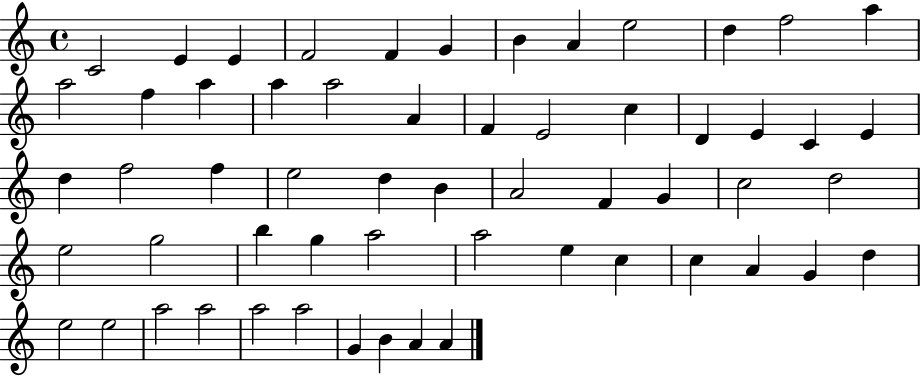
C4/h E4/q E4/q F4/h F4/q G4/q B4/q A4/q E5/h D5/q F5/h A5/q A5/h F5/q A5/q A5/q A5/h A4/q F4/q E4/h C5/q D4/q E4/q C4/q E4/q D5/q F5/h F5/q E5/h D5/q B4/q A4/h F4/q G4/q C5/h D5/h E5/h G5/h B5/q G5/q A5/h A5/h E5/q C5/q C5/q A4/q G4/q D5/q E5/h E5/h A5/h A5/h A5/h A5/h G4/q B4/q A4/q A4/q